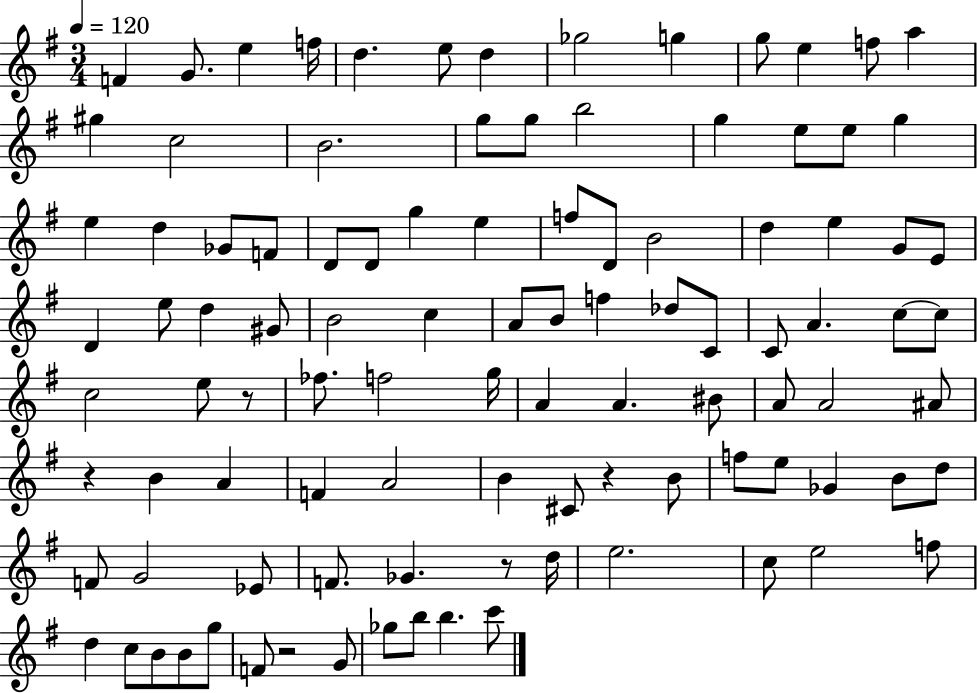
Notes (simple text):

F4/q G4/e. E5/q F5/s D5/q. E5/e D5/q Gb5/h G5/q G5/e E5/q F5/e A5/q G#5/q C5/h B4/h. G5/e G5/e B5/h G5/q E5/e E5/e G5/q E5/q D5/q Gb4/e F4/e D4/e D4/e G5/q E5/q F5/e D4/e B4/h D5/q E5/q G4/e E4/e D4/q E5/e D5/q G#4/e B4/h C5/q A4/e B4/e F5/q Db5/e C4/e C4/e A4/q. C5/e C5/e C5/h E5/e R/e Fb5/e. F5/h G5/s A4/q A4/q. B#4/e A4/e A4/h A#4/e R/q B4/q A4/q F4/q A4/h B4/q C#4/e R/q B4/e F5/e E5/e Gb4/q B4/e D5/e F4/e G4/h Eb4/e F4/e. Gb4/q. R/e D5/s E5/h. C5/e E5/h F5/e D5/q C5/e B4/e B4/e G5/e F4/e R/h G4/e Gb5/e B5/e B5/q. C6/e